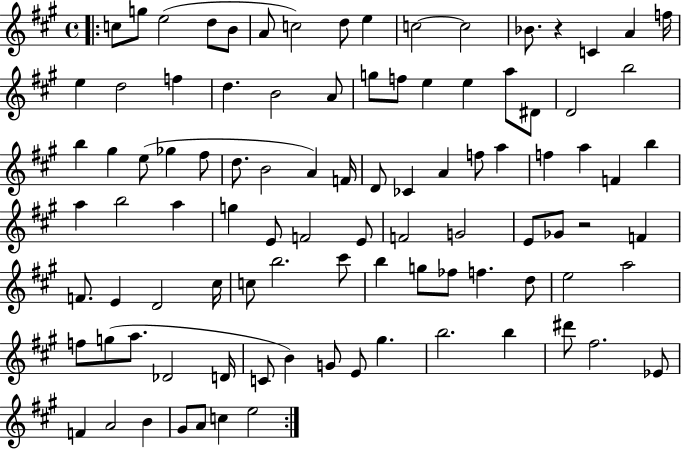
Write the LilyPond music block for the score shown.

{
  \clef treble
  \time 4/4
  \defaultTimeSignature
  \key a \major
  \repeat volta 2 { \bar ".|:" c''8 g''8 e''2( d''8 b'8 | a'8 c''2) d''8 e''4 | c''2~ c''2 | bes'8. r4 c'4 a'4 f''16 | \break e''4 d''2 f''4 | d''4. b'2 a'8 | g''8 f''8 e''4 e''4 a''8 dis'8 | d'2 b''2 | \break b''4 gis''4 e''8( ges''4 fis''8 | d''8. b'2 a'4) f'16 | d'8 ces'4 a'4 f''8 a''4 | f''4 a''4 f'4 b''4 | \break a''4 b''2 a''4 | g''4 e'8 f'2 e'8 | f'2 g'2 | e'8 ges'8 r2 f'4 | \break f'8. e'4 d'2 cis''16 | c''8 b''2. cis'''8 | b''4 g''8 fes''8 f''4. d''8 | e''2 a''2 | \break f''8 g''8( a''8. des'2 d'16 | c'8 b'4) g'8 e'8 gis''4. | b''2. b''4 | dis'''8 fis''2. ees'8 | \break f'4 a'2 b'4 | gis'8 a'8 c''4 e''2 | }
}